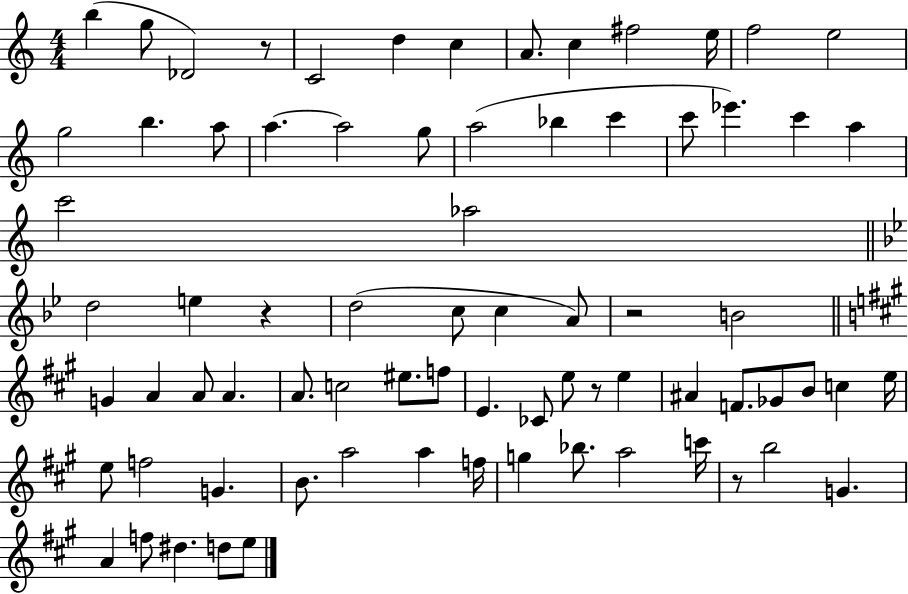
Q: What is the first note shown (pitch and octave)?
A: B5